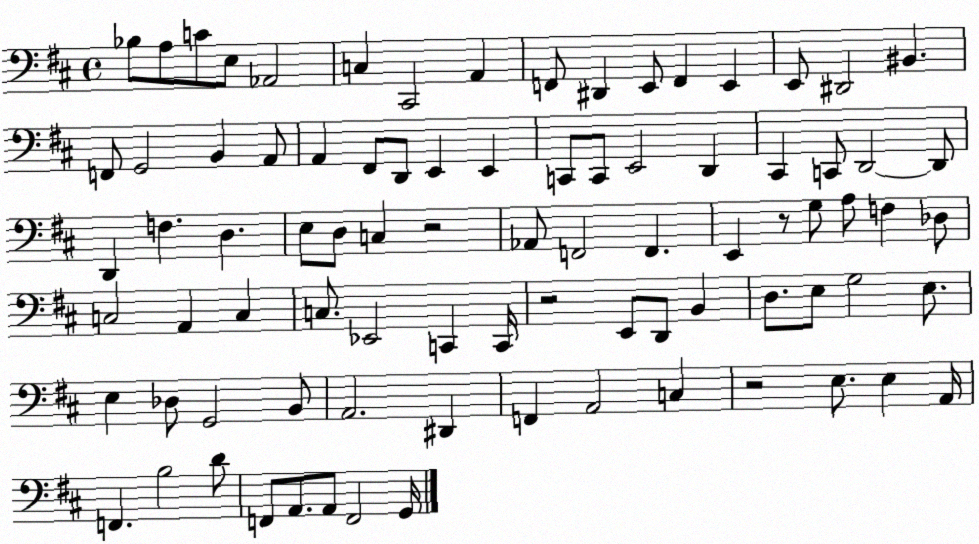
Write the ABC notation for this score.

X:1
T:
M:C
L:1/8
K:D clef=bass
_B, A, =C E, _A,,4 | =C,2 ^C,,4 A,,2 | =F,, ^D,,2 E,, =F,,2 E,,2 | E,, ^D,,4 ^B,,3 |
=F,, G,,4 B,,2 A,, | A,,2 F,, D,, E,,2 E,,2 | =C,, =C,, E,,4 D,,2 | C,,2 =C,, D,,4- D,, |
D,,2 =F,3 D,3 | E, D, =C,2 z4 | _A,, =F,,4 =F,,3 | E,,2 z G, A, =F,2 _D, |
=C,4 A,,2 =C,2 | =C,3/2 _E,,4 =C,,2 =C,,/2 | z4 E,, D,, B,,2 | D,3/2 E, G,4 E,3/2 |
E,2 _D, G,,4 B,, | A,,6 ^D,,2 | =F,,2 A,,4 =C,2 | z4 E,3/2 E,2 A,,/2 |
=F,,3 B,4 D | =F,, A,,3/2 A,, =F,,4 G,,/2 |]